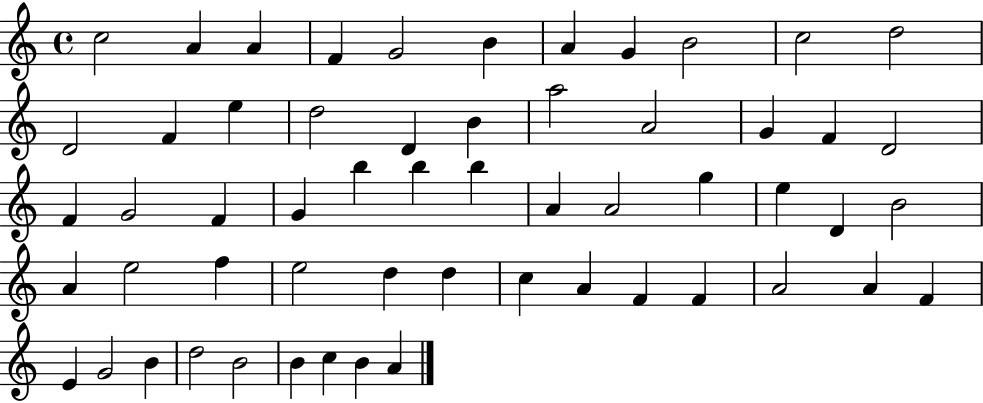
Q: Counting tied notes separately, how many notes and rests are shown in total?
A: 57